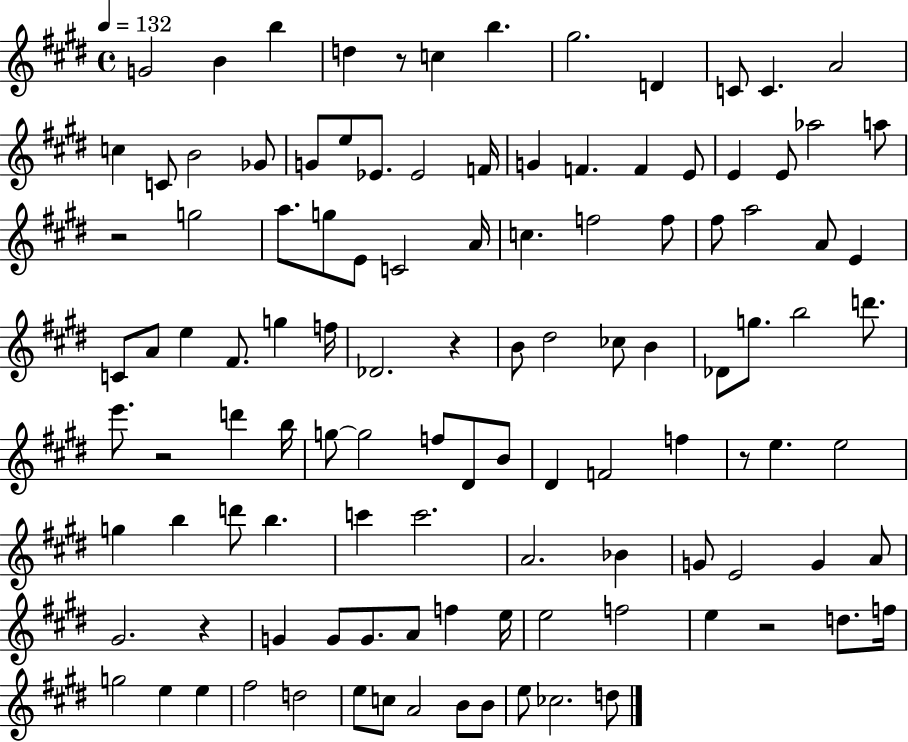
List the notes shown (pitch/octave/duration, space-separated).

G4/h B4/q B5/q D5/q R/e C5/q B5/q. G#5/h. D4/q C4/e C4/q. A4/h C5/q C4/e B4/h Gb4/e G4/e E5/e Eb4/e. Eb4/h F4/s G4/q F4/q. F4/q E4/e E4/q E4/e Ab5/h A5/e R/h G5/h A5/e. G5/e E4/e C4/h A4/s C5/q. F5/h F5/e F#5/e A5/h A4/e E4/q C4/e A4/e E5/q F#4/e. G5/q F5/s Db4/h. R/q B4/e D#5/h Cb5/e B4/q Db4/e G5/e. B5/h D6/e. E6/e. R/h D6/q B5/s G5/e G5/h F5/e D#4/e B4/e D#4/q F4/h F5/q R/e E5/q. E5/h G5/q B5/q D6/e B5/q. C6/q C6/h. A4/h. Bb4/q G4/e E4/h G4/q A4/e G#4/h. R/q G4/q G4/e G4/e. A4/e F5/q E5/s E5/h F5/h E5/q R/h D5/e. F5/s G5/h E5/q E5/q F#5/h D5/h E5/e C5/e A4/h B4/e B4/e E5/e Cb5/h. D5/e